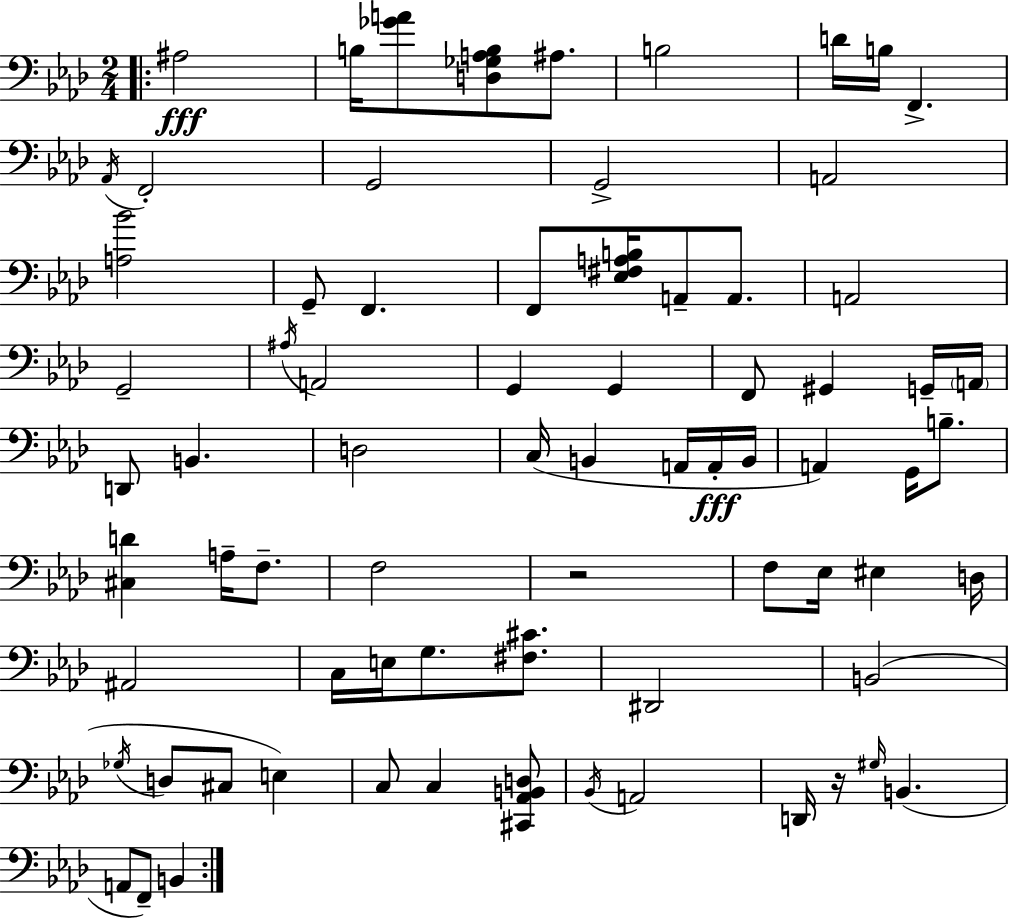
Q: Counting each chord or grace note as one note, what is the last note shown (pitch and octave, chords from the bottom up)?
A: B2